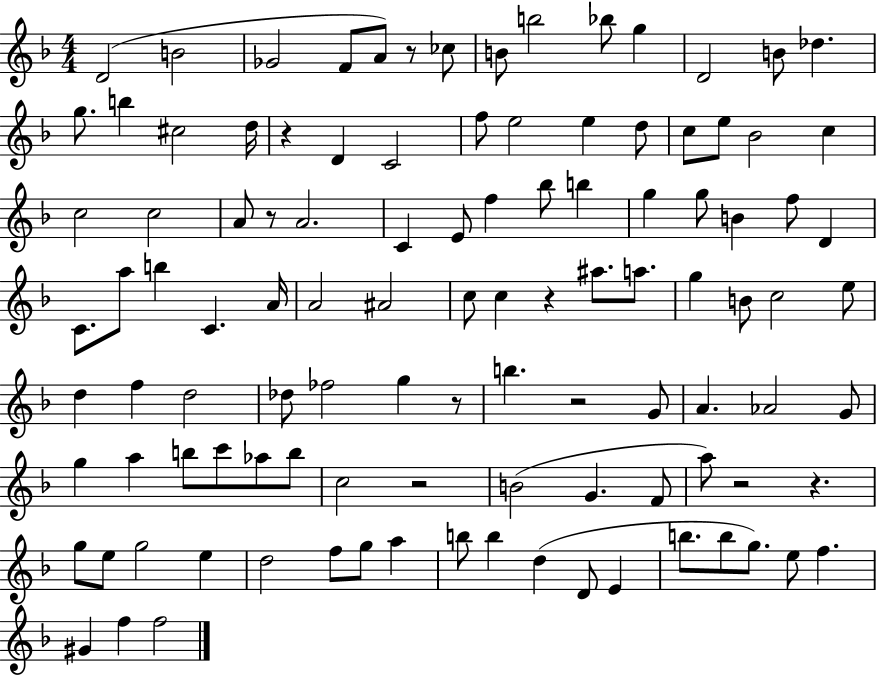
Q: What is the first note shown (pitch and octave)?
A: D4